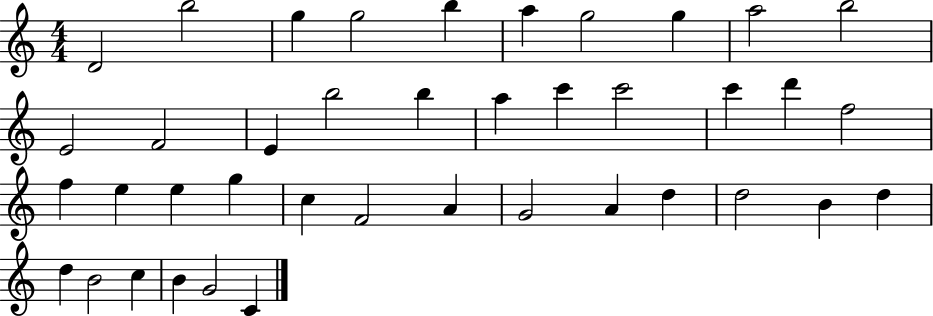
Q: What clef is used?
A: treble